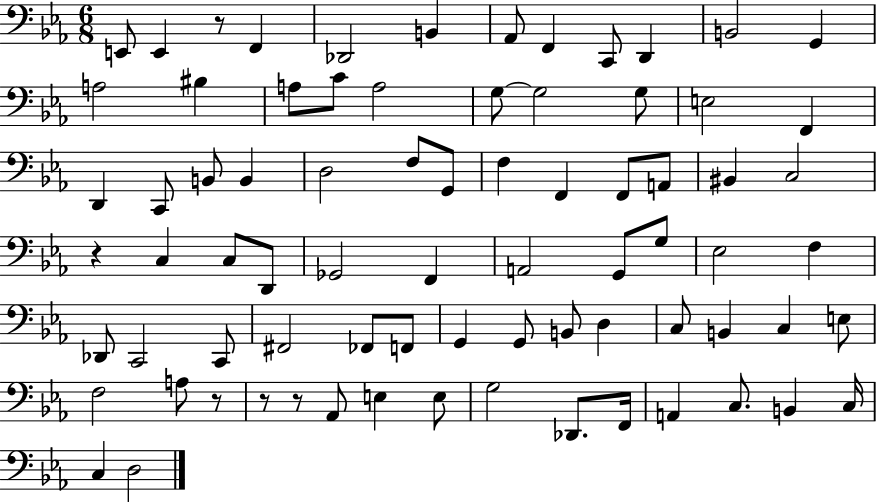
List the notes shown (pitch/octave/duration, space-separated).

E2/e E2/q R/e F2/q Db2/h B2/q Ab2/e F2/q C2/e D2/q B2/h G2/q A3/h B#3/q A3/e C4/e A3/h G3/e G3/h G3/e E3/h F2/q D2/q C2/e B2/e B2/q D3/h F3/e G2/e F3/q F2/q F2/e A2/e B#2/q C3/h R/q C3/q C3/e D2/e Gb2/h F2/q A2/h G2/e G3/e Eb3/h F3/q Db2/e C2/h C2/e F#2/h Fb2/e F2/e G2/q G2/e B2/e D3/q C3/e B2/q C3/q E3/e F3/h A3/e R/e R/e R/e Ab2/e E3/q E3/e G3/h Db2/e. F2/s A2/q C3/e. B2/q C3/s C3/q D3/h